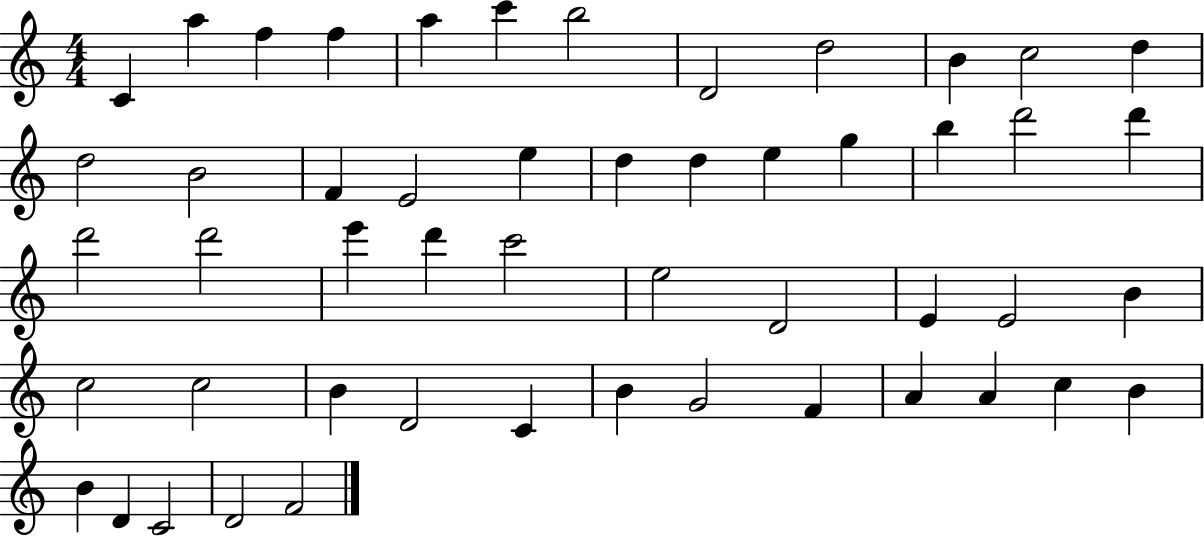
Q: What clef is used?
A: treble